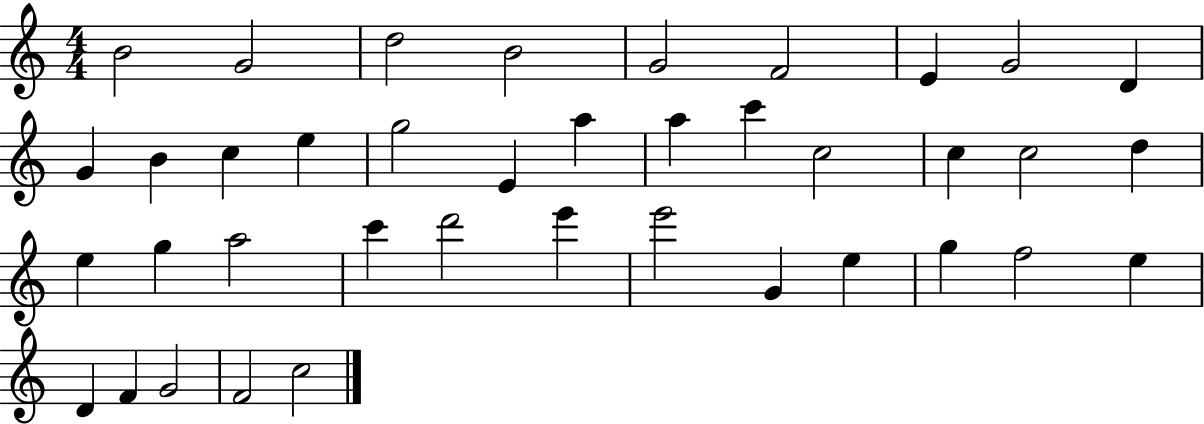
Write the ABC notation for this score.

X:1
T:
M:4/4
L:1/8
K:C
B4 G4 | d4 B4 | G4 F4 | E2 G4 D2 |
G2 B2 c2 e2 | g4 E2 a2 | a2 c'2 c4 | c2 c4 d2 |
e2 g2 a4 | c'2 d'4 e'2 | e'4 G2 e2 | g2 f4 e2 |
D2 F2 G4 | F4 c4 |]